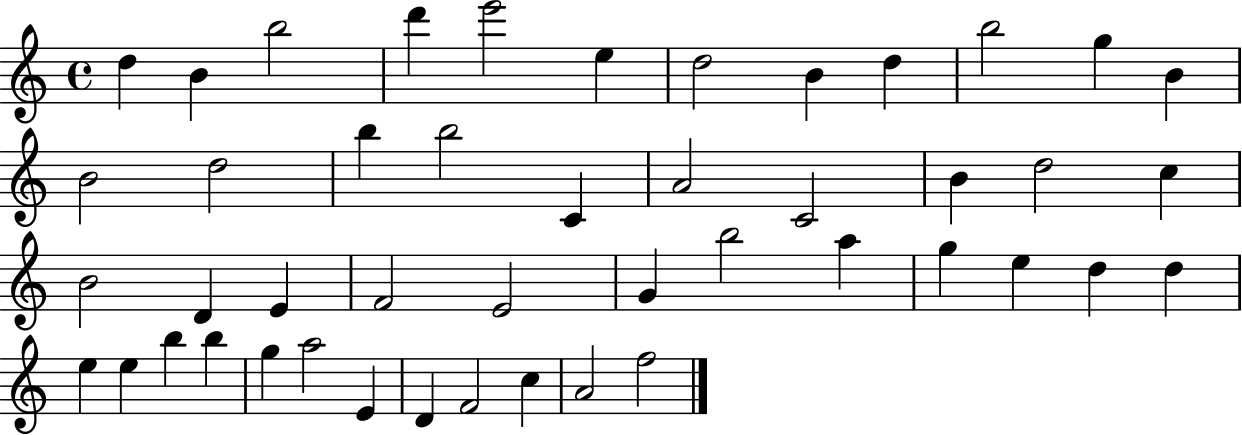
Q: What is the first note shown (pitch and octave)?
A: D5